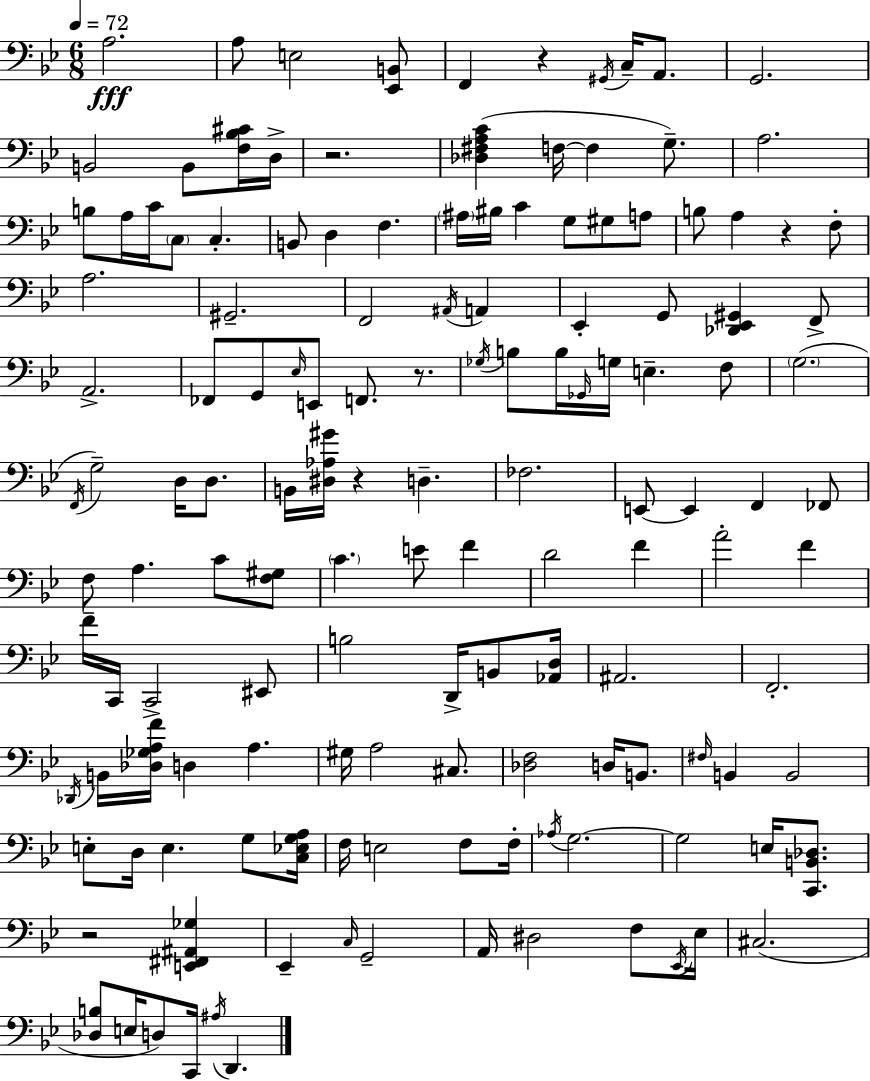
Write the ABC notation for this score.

X:1
T:
M:6/8
L:1/8
Q:1/4=72
K:Bb clef=bass
!fff!A,6 | A, =E,4 [_E,,=B,,] | F,,2 z2 {/^G,,/2} !tenuto!C,/2 A,,3/2 | G,,6 |
=B,,4 =B,, [F,_B,^C]/2 !accent!D,/2 | z6 | ([_D,^F,A,C]2 =F,/2- =F,2 !tenuto!G,3/2) | A,6 |
=B, A,/2 C/2 C, .C,3 | =B,, D,2 F,3 | ^A,/2 ^B,/2 C2 G, ^G, =A, | =B, A,2 z2 .F, |
A,6 | !tenuto!^G,,6 | F,,4 {/^A,,/2} =A,,2 | .E,,2 G,, [_D,,E,,^G,,]2 !accent!F,, |
!accent!A,,6 | _F,, G,, {E,/2} =E,, =F,,3/2 z3/2 | {/_G,/2} =B, =B,/2 {_G,,/2} =G,/2 !tenuto!=E,3 F, | (G,6 |
{/F,,/2} !tenuto!G,4) D,/2 D,3/2 | =B,,/2 [^D,_A,^G]/2 z2 !tenuto!=D,3 | _F,6 | =E,,- =E,,2 F,,2 _F,, |
F, A,3 C [F,^G,] | C3 =E F2 | D4 F2 | .A4 F2 |
!tenuto!F/2 C,,/2 !accent!C,,4 ^E,, | =B,4 !accent!D,,/2 =B,, [_A,,D,]/2 | ^A,,6 | .F,,6 |
{/_D,,/2} =B,,/2 [_D,_G,A,F]/2 =D,2 A,3 | ^G,/2 A,4 ^C,3/2 | [_D,F,]4 =D,/2 =B,,3/2 | {^F,/2} =B,,2 =B,,4 |
.=E, D,/2 =E,3 G, [C,_E,G,A,]/2 | F,/2 =E,4 F, .F,/2 | {/_A,/2} G,6- | G,4 =E,/2 [C,,=B,,_D,]3/2 |
z4 [=E,,^F,,^A,,_G,]2 | !tenuto!E,,2 {C,/2} !tenuto!G,,4 | A,,/2 ^D,4 F, {/E,,/2} E,/2 | (^C,6 |
[_D,=B,] =E,/2 =D,) C,,/2 {/^A,/2} =D,,3 |]